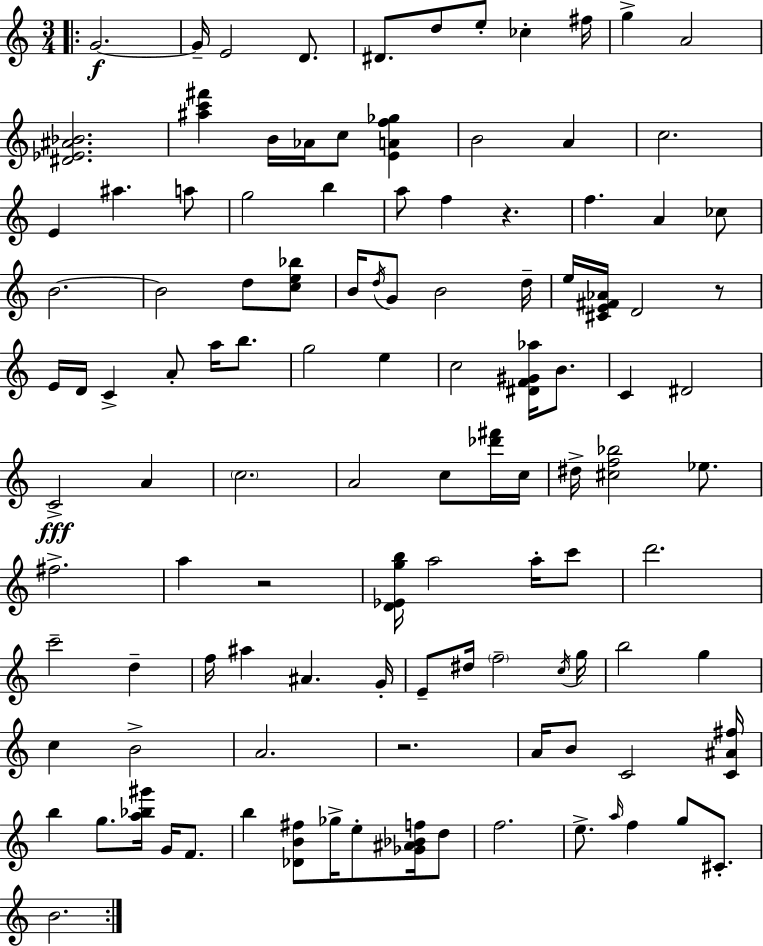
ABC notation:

X:1
T:
M:3/4
L:1/8
K:Am
|: !f!G6- | !tenuto!G/2 E4 D3/2 | ^D3/2 =d .e ._c2 ^f/2 | !accent!g2 A4 |
[^D_E^A_B]6 | [^ac'^f']2 B/2 _A/2 c [E=A=f_g]2 | B4 A2 | c6 |
E2 ^a3 =a | g4 b2 | a f2 z3 | f3 A2 _c |
B6- | B4 d [ce_b] | B/2 {/d/2} G B4 !tenuto!d/2 | e/2 [^CE^F_A]/2 D4 z |
E/2 D/2 !accent!C2 .A a/2 b3/2 | g4 e2 | c4 [^DF^G_a]/2 B3/2 | C2 ^D4 |
!fff!!accent!C4 A2 | c6 | A4 c [_d'^f']/2 c/2 | !accent!^d/2 [^cf_b]4 _e3/2 |
!accent!^f6 | a2 z4 | [D_Egb]/2 a4 .a/2 c' | d'6 |
!tenuto!c'4 !tenuto!d2 | f/2 ^a2 ^A3 .G/2 | !tenuto!E ^d/2 !tenuto!f4 {/c/2} g/2 | b4 g2 |
c2 !accent!B4 | A6 | z6 | A/2 B C4 [C^A^f]/2 |
b2 g3/2 [a_b^g']/2 =G/2 F3/2 | b2 [_DB^f] !accent!_g/2 .e [_G^A_B=f]/2 =d | f6 | !accent!e3/2 {a/2} f2 g .^C3/2 |
B6 :|